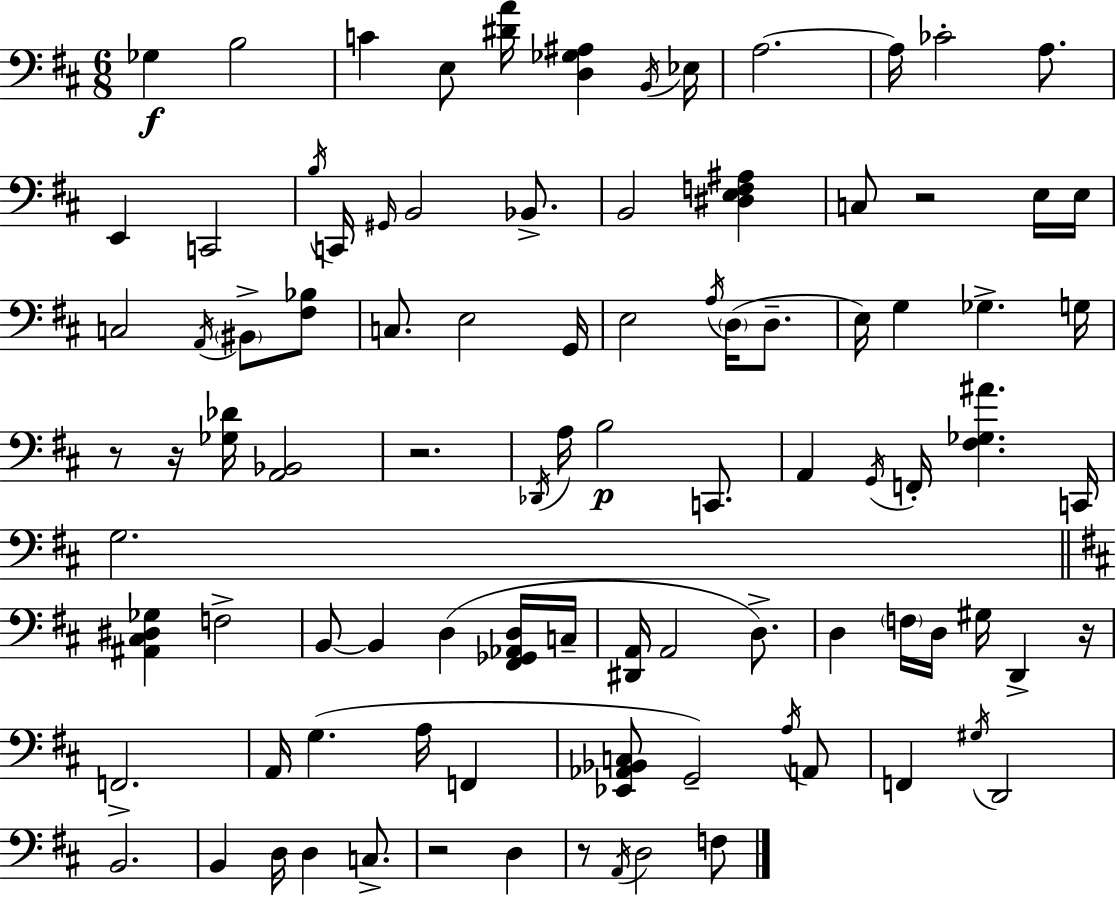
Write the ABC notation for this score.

X:1
T:
M:6/8
L:1/8
K:D clef=bass
!f!_G,2 B,4 | =C2 E, [^DA]/2 [=D,_G,^A,]2 {/B,,/2} _E,/2 | A,6- | A,/2 ._C4 A,3/2 |
E,,2 =C,,4 | {/B,/2} =C,,/2 {^G,,/2} B,,4 !accent!_B,,3/2 | B,,4 [^D,E,=F,^A,]2 | =C, z4 E,/2 E,/2 |
=C,4 {/A,,/2} !accent!^B,, [F,_B,] | =C,3/2 E,4 G,,/2 | E,4 {/A,/2} (D,/2 !tenuto!D,3/2 | E,/2) G,2 !accent!_G,3 =G,/2 |
z z/2 [_G,_D]/2 [A,,_B,,]4 | z6 | {/_D,,/2} A,/2 !p!B,4 =C,,3/2 | A,,2 {/G,,/2} .=F,,/2 [^F,_G,^A]3 =C,,/2 |
G,6 ||
K:D clef=bass
[^A,,C,^D,_G,]2 !accent!=F,4 | B,,- B,,2 (D,2 [F,,_G,,_A,,D,]/2 !tenuto!=C,/2 | [^D,,A,,]/2 A,,4 !accent!=D,3/2) | D,2 =F,/2 D,/2 ^G,/2 !accent!D,,2 z/2 |
!accent!=F,,6 | A,,/2 (G,3 A,/2 =F,,2 | [_E,,_A,,_B,,=C,] !tenuto!G,,4) {/=A,/2} =A,, | =F,,2 {/^G,/2} D,,4 |
B,,6 | B,,2 D,/2 D,2 !accent!=C,3/2 | z4 D,2 | z {/A,,/2} D,4 =F, |]